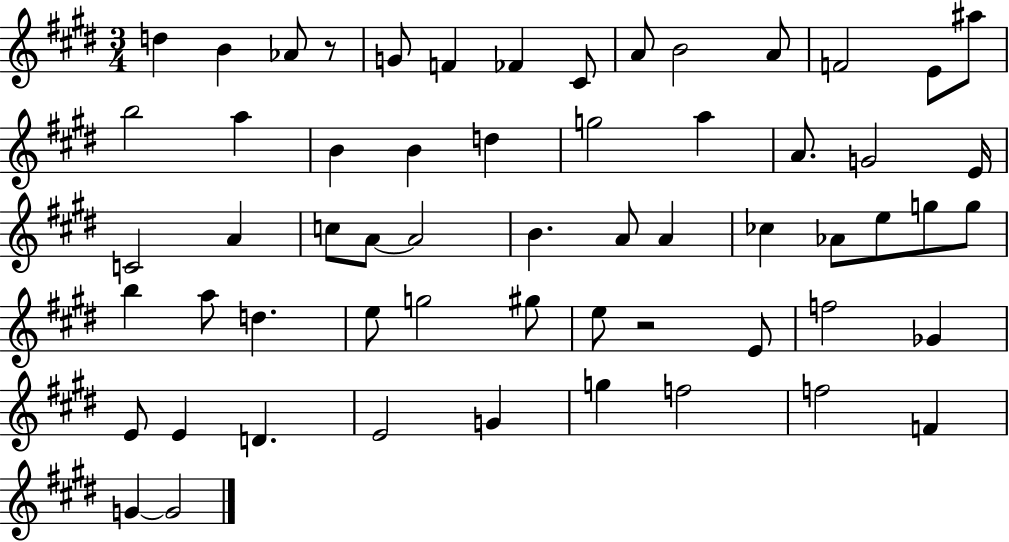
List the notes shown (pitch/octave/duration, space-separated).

D5/q B4/q Ab4/e R/e G4/e F4/q Fb4/q C#4/e A4/e B4/h A4/e F4/h E4/e A#5/e B5/h A5/q B4/q B4/q D5/q G5/h A5/q A4/e. G4/h E4/s C4/h A4/q C5/e A4/e A4/h B4/q. A4/e A4/q Cb5/q Ab4/e E5/e G5/e G5/e B5/q A5/e D5/q. E5/e G5/h G#5/e E5/e R/h E4/e F5/h Gb4/q E4/e E4/q D4/q. E4/h G4/q G5/q F5/h F5/h F4/q G4/q G4/h